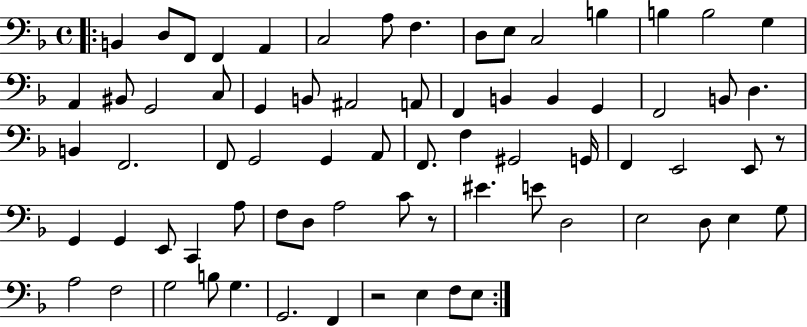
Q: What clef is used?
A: bass